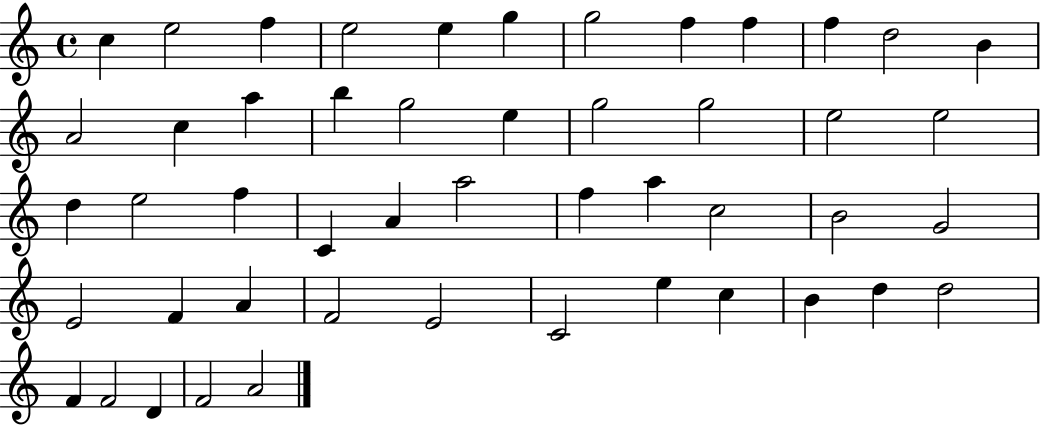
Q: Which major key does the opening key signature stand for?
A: C major